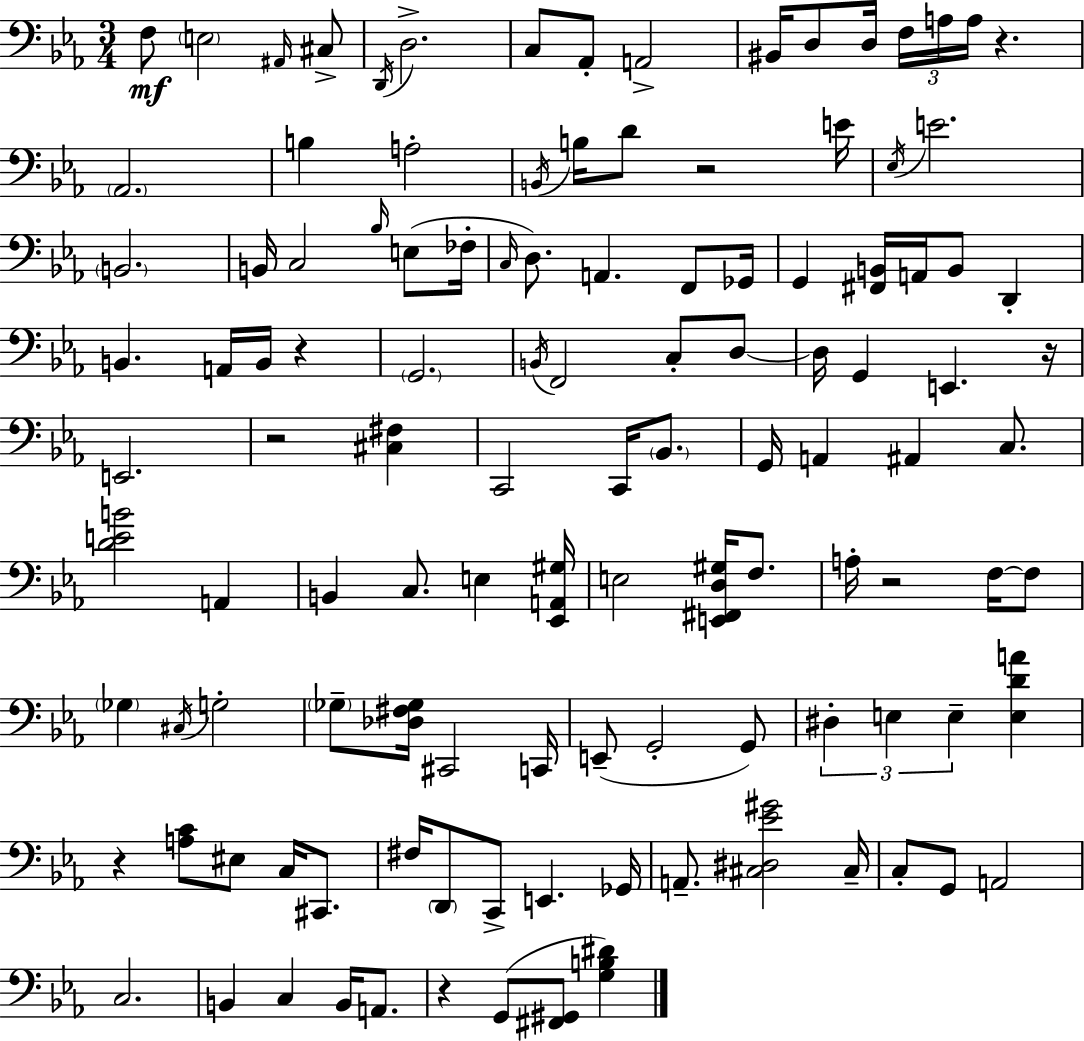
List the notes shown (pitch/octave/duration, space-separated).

F3/e E3/h {A#2/s} C#3/e {D2/s} D3/h. C3/e Ab2/e A2/h B#2/s D3/e D3/s 3(F3/s A3/s A3/s) R/q. Ab2/h. B3/q A3/h {B2/s} B3/s D4/e R/h E4/s {Eb3/s} E4/h. B2/h. B2/s C3/h {Bb3/s} E3/e Fb3/s {C3/s} D3/e. A2/q. F2/e Gb2/s G2/q [F#2,B2]/s A2/s B2/e D2/q B2/q. A2/s B2/s R/q G2/h. {B2/s} F2/h C3/e D3/e D3/s G2/q E2/q. R/s E2/h. R/h [C#3,F#3]/q C2/h C2/s Bb2/e. G2/s A2/q A#2/q C3/e. [D4,E4,B4]/h A2/q B2/q C3/e. E3/q [Eb2,A2,G#3]/s E3/h [E2,F#2,D3,G#3]/s F3/e. A3/s R/h F3/s F3/e Gb3/q {C#3/s} G3/h Gb3/e [Db3,F#3,Gb3]/s C#2/h C2/s E2/e G2/h G2/e 3(D#3/q E3/q E3/q) [E3,D4,A4]/q R/q [A3,C4]/e E#3/e C3/s C#2/e. F#3/s D2/e C2/e E2/q. Gb2/s A2/e. [C#3,D#3,Eb4,G#4]/h C#3/s C3/e G2/e A2/h C3/h. B2/q C3/q B2/s A2/e. R/q G2/e [F#2,G#2]/e [G3,B3,D#4]/q